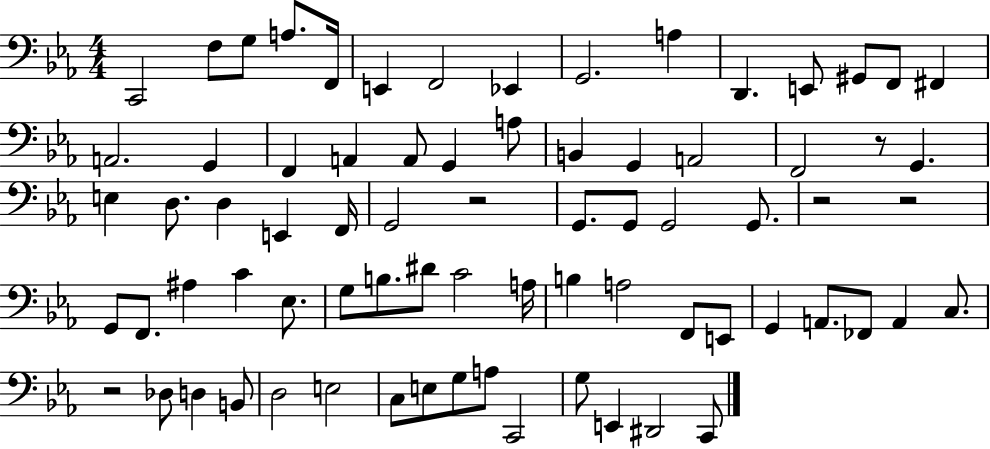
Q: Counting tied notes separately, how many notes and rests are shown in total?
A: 75